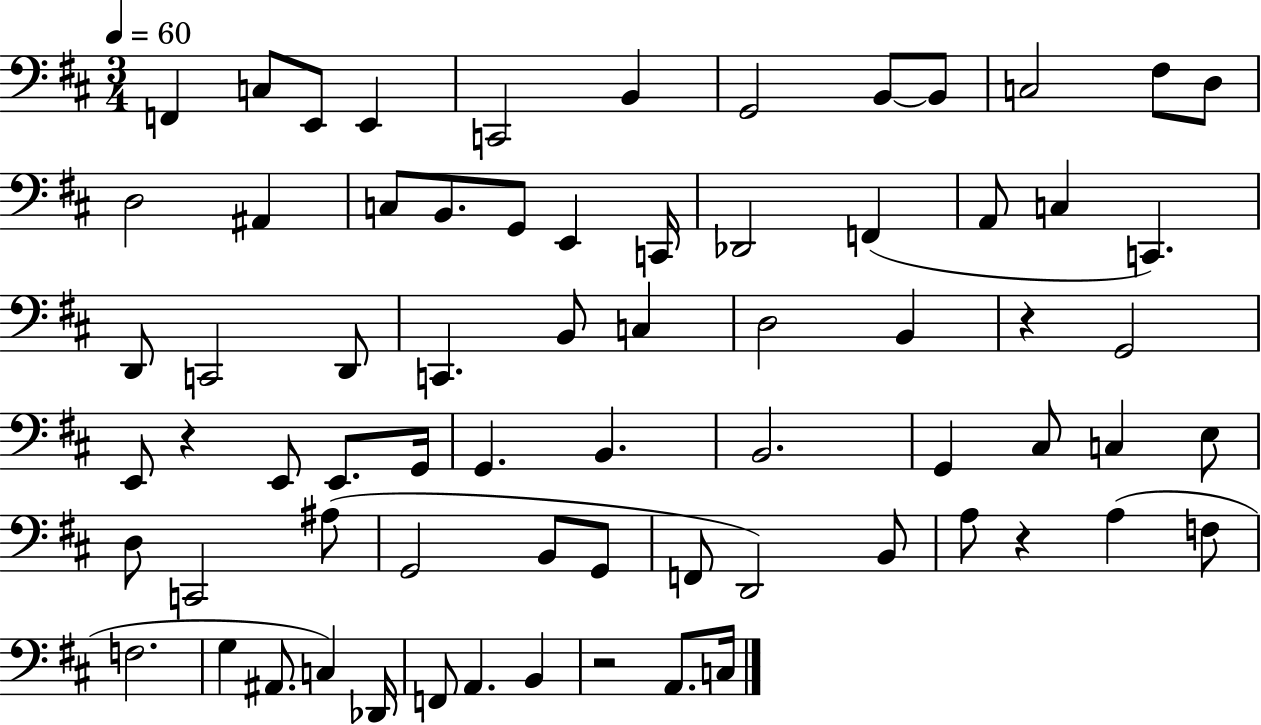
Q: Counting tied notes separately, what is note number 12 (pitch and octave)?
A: D3